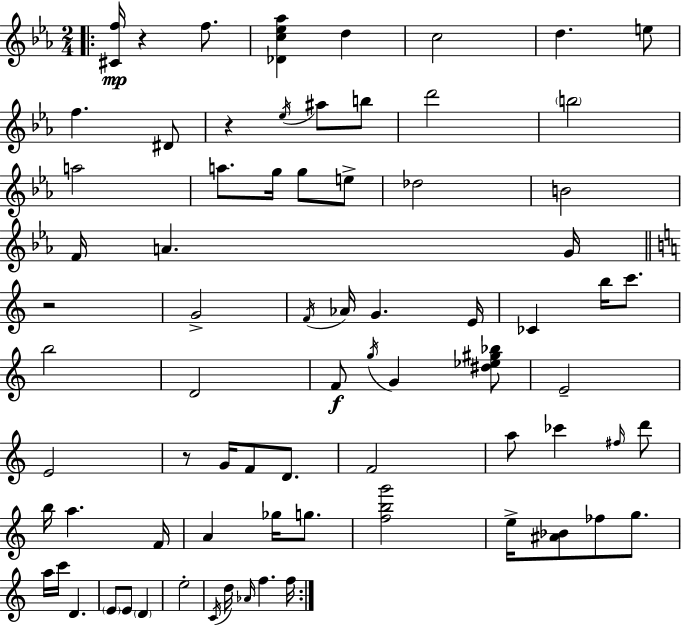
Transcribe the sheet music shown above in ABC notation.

X:1
T:
M:2/4
L:1/8
K:Eb
|: !mp![^Cf]/2 z2 f3/2 | [_Dcea]2 =d2 | c4 | d3 =e |
f3 ^D | z2 {/e/2} ^a =b | d'4 | =b4 |
=a4 | =a3/2 g/2 g !accent!=e | _d4 | =B4 |
F/2 =A3 G/2 ||
K:C
z4 | !accent!G4 | {/F/2} _A/2 G3 E/2 | _C2 b/2 =c'3/2 |
b4 | D4 | !f!F {/g/2} G2 [^d_e^g_b] | !tenuto!E4 |
E4 | z G/2 F D3/2 | F4 | a _c'2 {^f/2} d' |
b/2 a3 F/2 | A2 _g/2 =g3/2 | [fbg']4 | !accent!e/2 [^A_B] _f g3/2 |
a/2 c'/2 D3 | E E D2 | .e4 | {/C/2} d/2 {_A/2} f3 f/2 :|